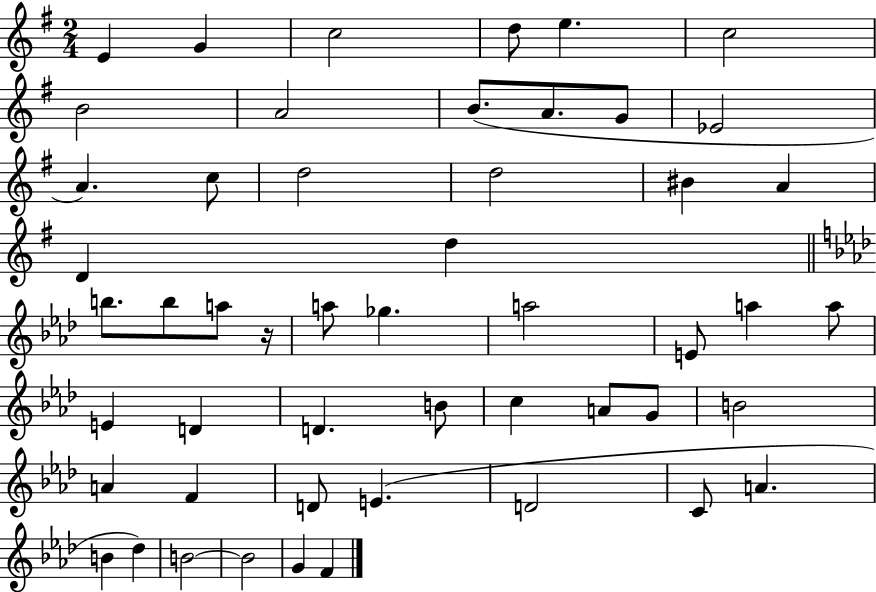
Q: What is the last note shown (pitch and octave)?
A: F4